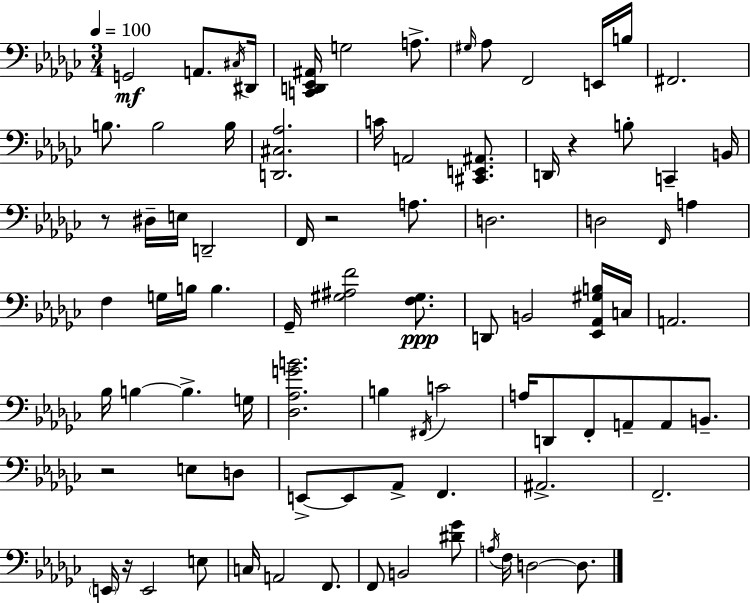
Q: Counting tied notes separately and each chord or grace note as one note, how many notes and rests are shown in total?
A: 85